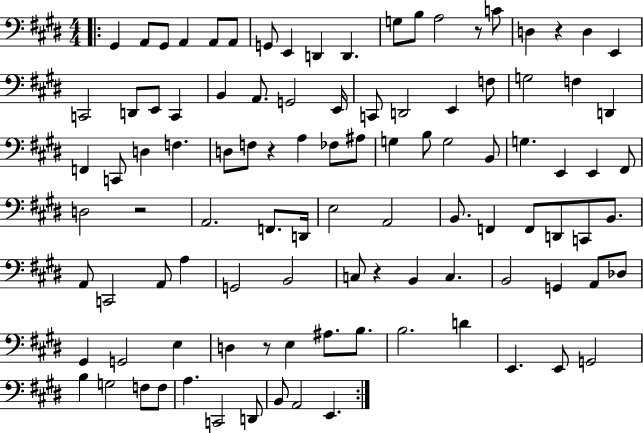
{
  \clef bass
  \numericTimeSignature
  \time 4/4
  \key e \major
  \repeat volta 2 { \bar ".|:" gis,4 a,8 gis,8 a,4 a,8 a,8 | g,8 e,4 d,4 d,4. | g8 b8 a2 r8 c'8 | d4 r4 d4 e,4 | \break c,2 d,8 e,8 c,4 | b,4 a,8. g,2 e,16 | c,8 d,2 e,4 f8 | g2 f4 d,4 | \break f,4 c,8 d4 f4. | d8 f8 r4 a4 fes8 ais8 | g4 b8 g2 b,8 | g4. e,4 e,4 fis,8 | \break d2 r2 | a,2. f,8. d,16 | e2 a,2 | b,8. f,4 f,8 d,8 c,8 b,8. | \break a,8 c,2 a,8 a4 | g,2 b,2 | c8 r4 b,4 c4. | b,2 g,4 a,8 des8 | \break gis,4 g,2 e4 | d4 r8 e4 ais8. b8. | b2. d'4 | e,4. e,8 g,2 | \break b4 g2 f8 f8 | a4. c,2 d,8 | b,8 a,2 e,4. | }
}